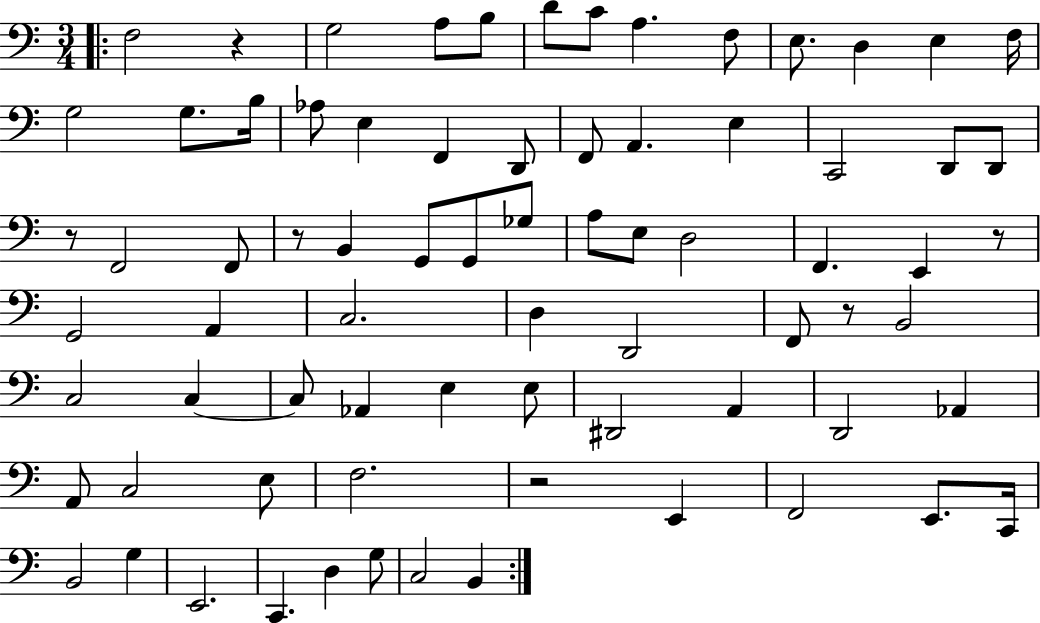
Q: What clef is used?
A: bass